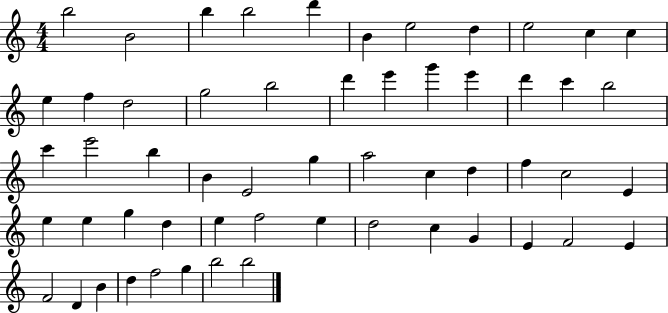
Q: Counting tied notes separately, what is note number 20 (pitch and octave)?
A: E6